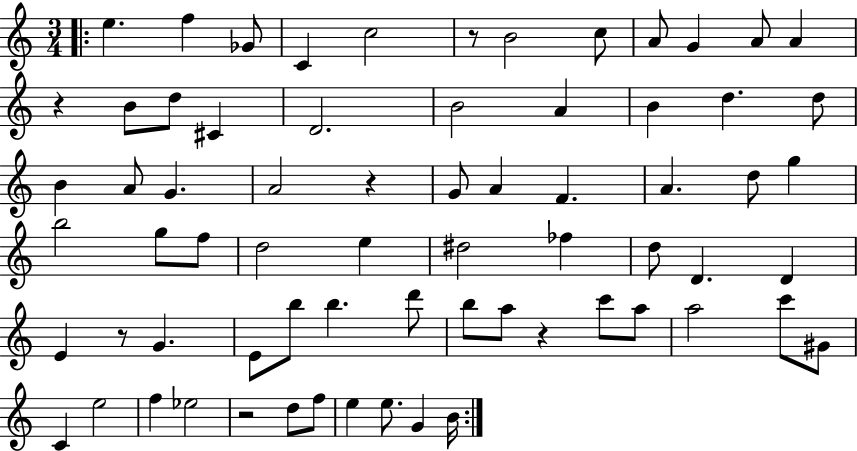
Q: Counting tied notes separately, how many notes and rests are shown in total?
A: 69